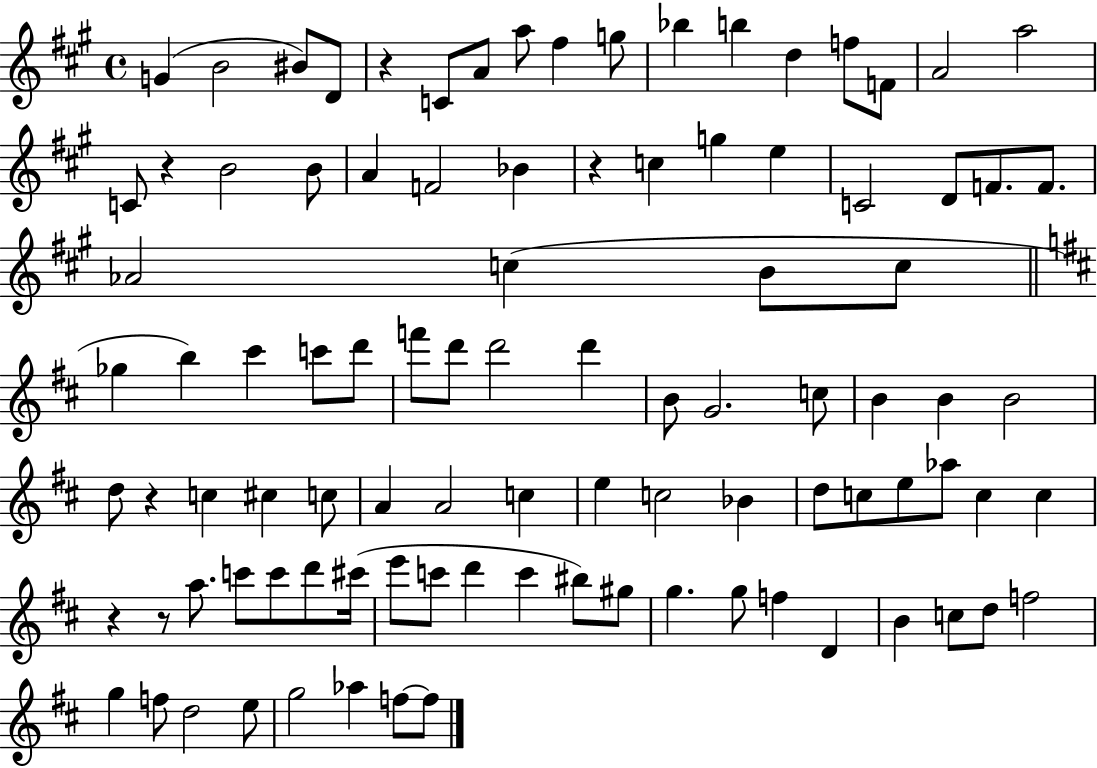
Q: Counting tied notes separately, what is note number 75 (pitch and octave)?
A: G#5